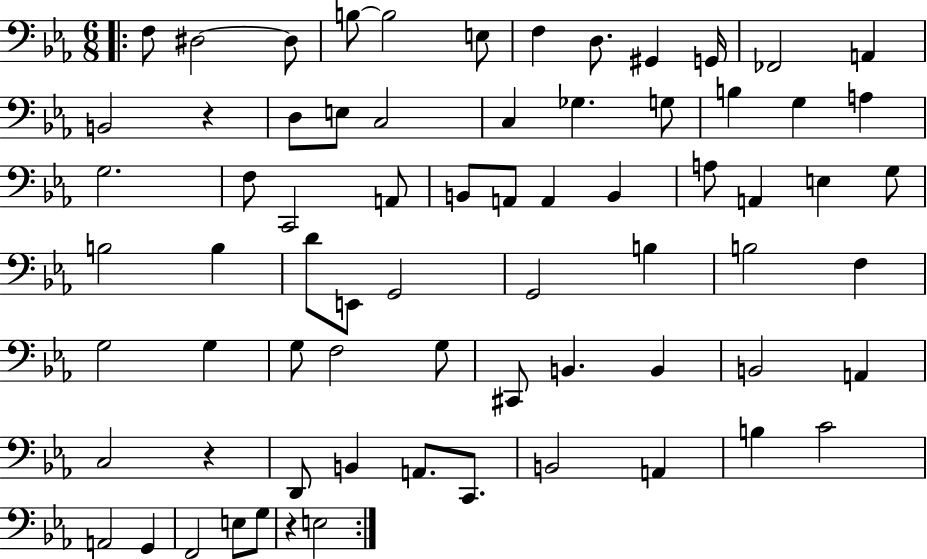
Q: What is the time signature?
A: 6/8